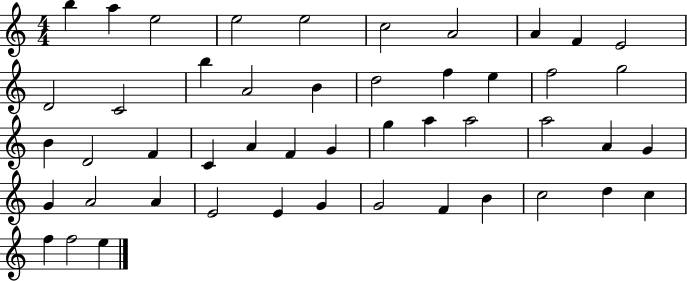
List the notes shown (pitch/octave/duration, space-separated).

B5/q A5/q E5/h E5/h E5/h C5/h A4/h A4/q F4/q E4/h D4/h C4/h B5/q A4/h B4/q D5/h F5/q E5/q F5/h G5/h B4/q D4/h F4/q C4/q A4/q F4/q G4/q G5/q A5/q A5/h A5/h A4/q G4/q G4/q A4/h A4/q E4/h E4/q G4/q G4/h F4/q B4/q C5/h D5/q C5/q F5/q F5/h E5/q